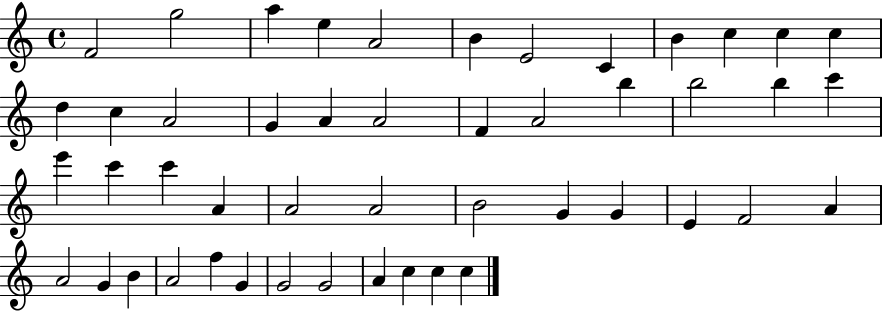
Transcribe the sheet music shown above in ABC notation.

X:1
T:
M:C
L:1/8
K:C
F4 g4 | a2 e2 A4 | B2 E4 C2 | B2 c2 c2 c2 |
d2 c2 A4 | G2 A2 A4 | F2 A4 b2 | b4 b2 c'2 |
e'2 c'2 c'2 A2 | A4 A4 | B4 G2 G2 | E2 F4 A2 |
A4 G2 B2 | A4 f2 G2 | G4 G4 | A2 c2 c2 c2 |]